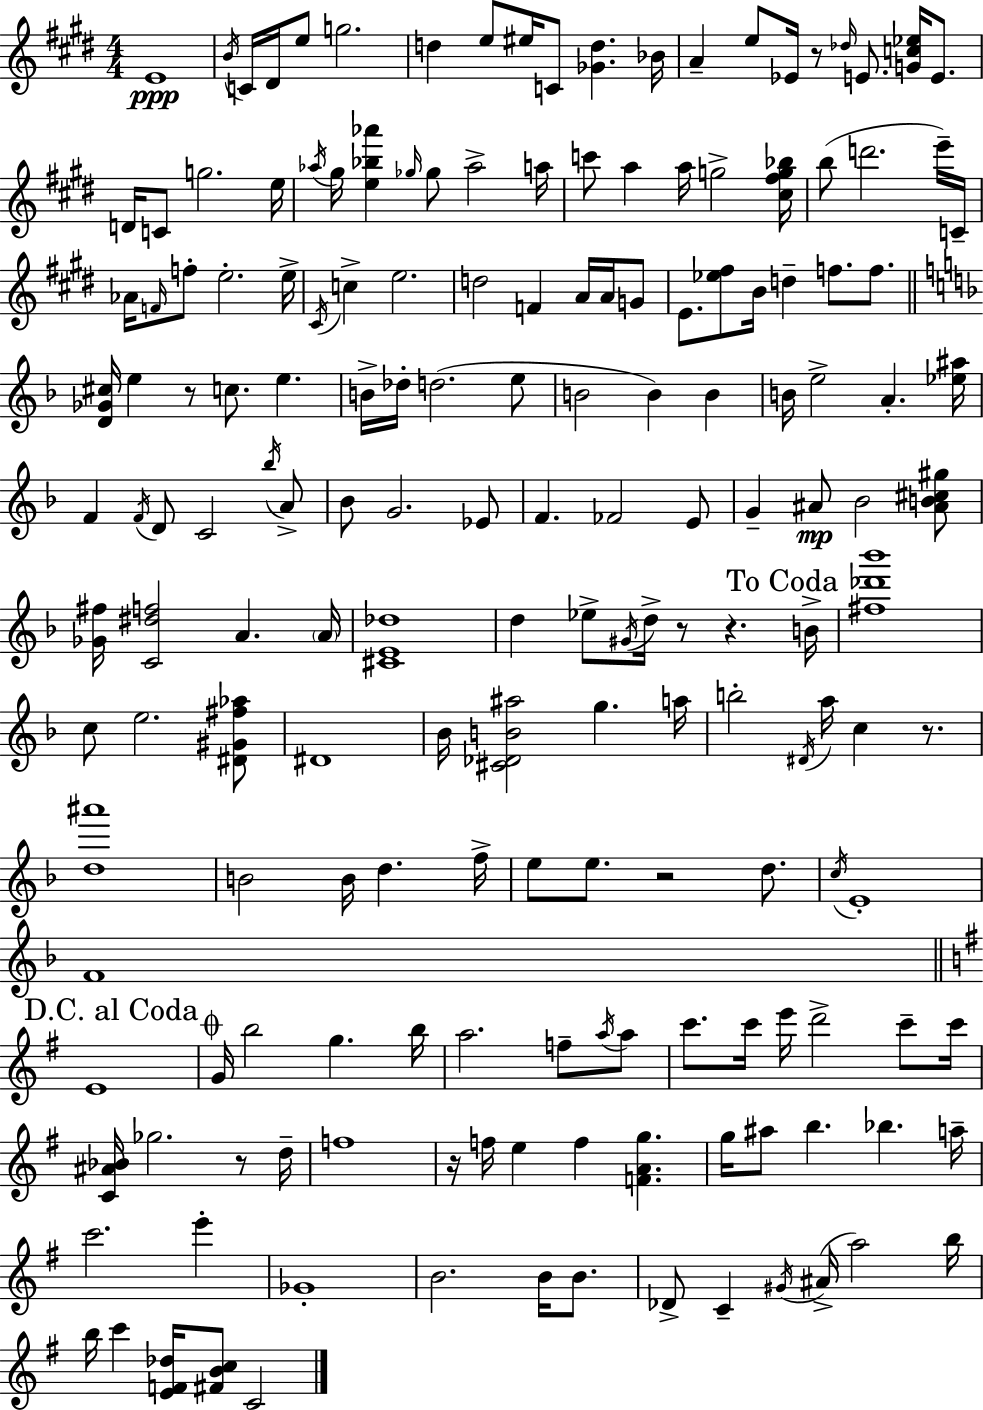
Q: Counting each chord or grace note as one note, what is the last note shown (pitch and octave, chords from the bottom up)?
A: C4